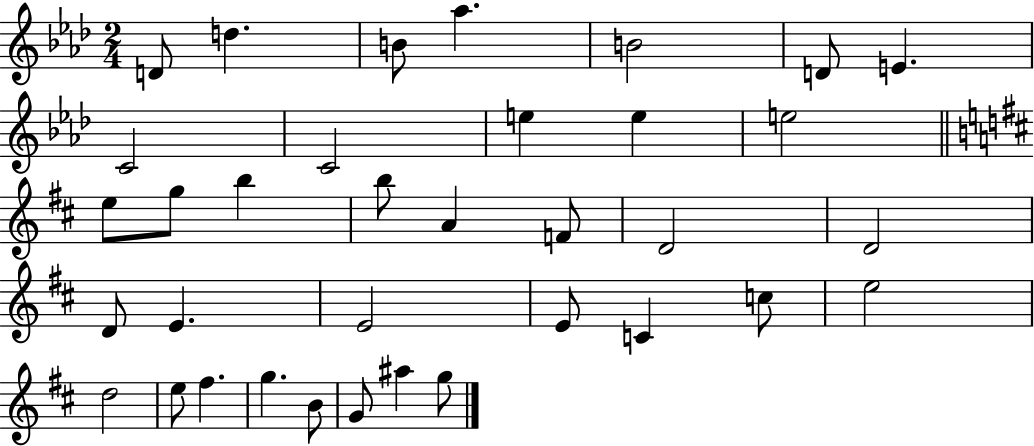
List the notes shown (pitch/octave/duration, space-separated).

D4/e D5/q. B4/e Ab5/q. B4/h D4/e E4/q. C4/h C4/h E5/q E5/q E5/h E5/e G5/e B5/q B5/e A4/q F4/e D4/h D4/h D4/e E4/q. E4/h E4/e C4/q C5/e E5/h D5/h E5/e F#5/q. G5/q. B4/e G4/e A#5/q G5/e